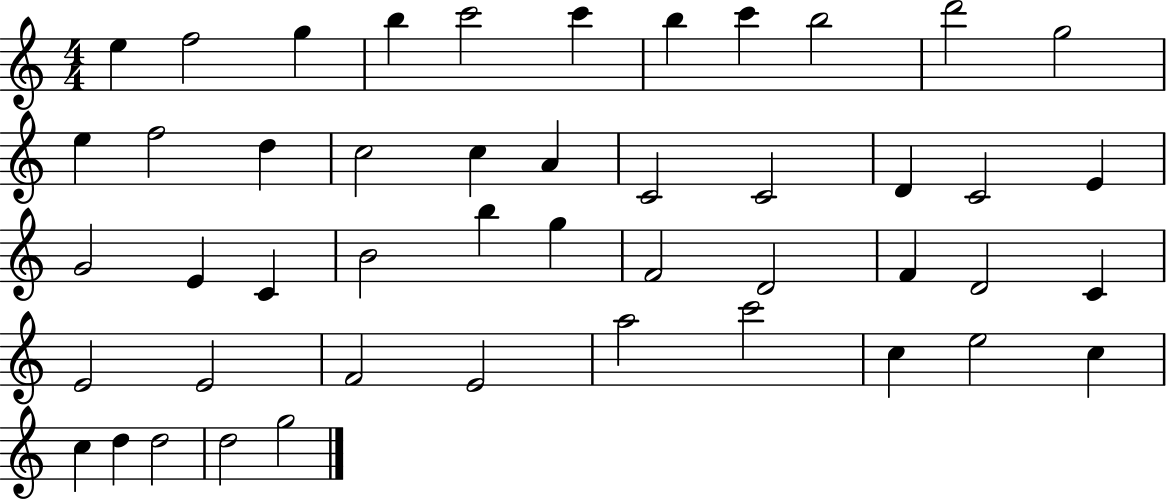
{
  \clef treble
  \numericTimeSignature
  \time 4/4
  \key c \major
  e''4 f''2 g''4 | b''4 c'''2 c'''4 | b''4 c'''4 b''2 | d'''2 g''2 | \break e''4 f''2 d''4 | c''2 c''4 a'4 | c'2 c'2 | d'4 c'2 e'4 | \break g'2 e'4 c'4 | b'2 b''4 g''4 | f'2 d'2 | f'4 d'2 c'4 | \break e'2 e'2 | f'2 e'2 | a''2 c'''2 | c''4 e''2 c''4 | \break c''4 d''4 d''2 | d''2 g''2 | \bar "|."
}